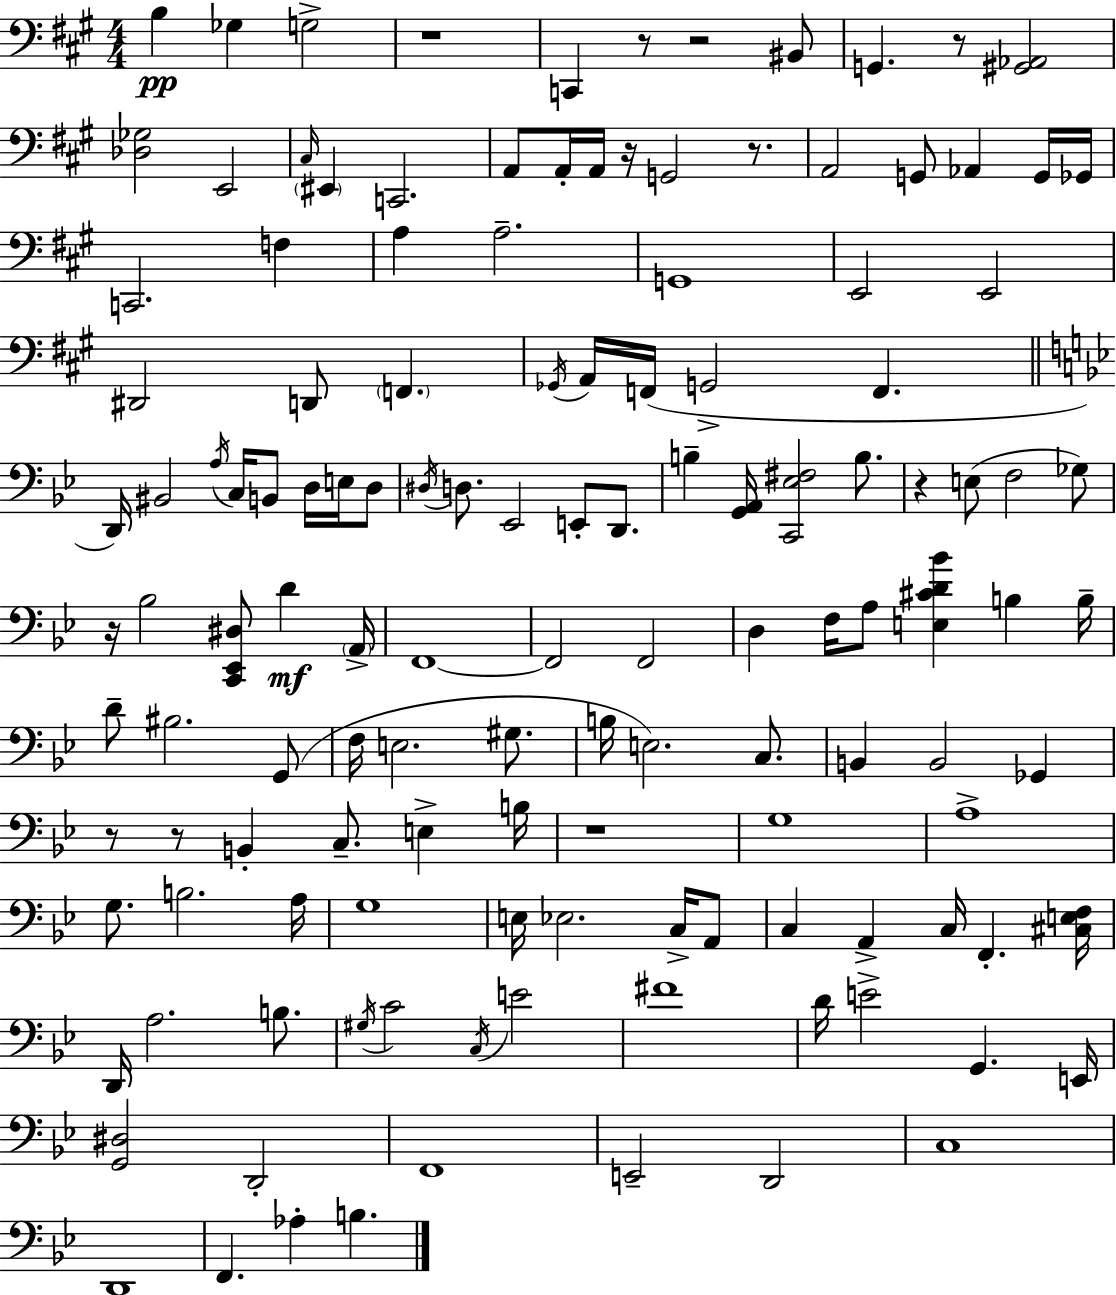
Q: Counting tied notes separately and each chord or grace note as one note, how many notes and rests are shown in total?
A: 133